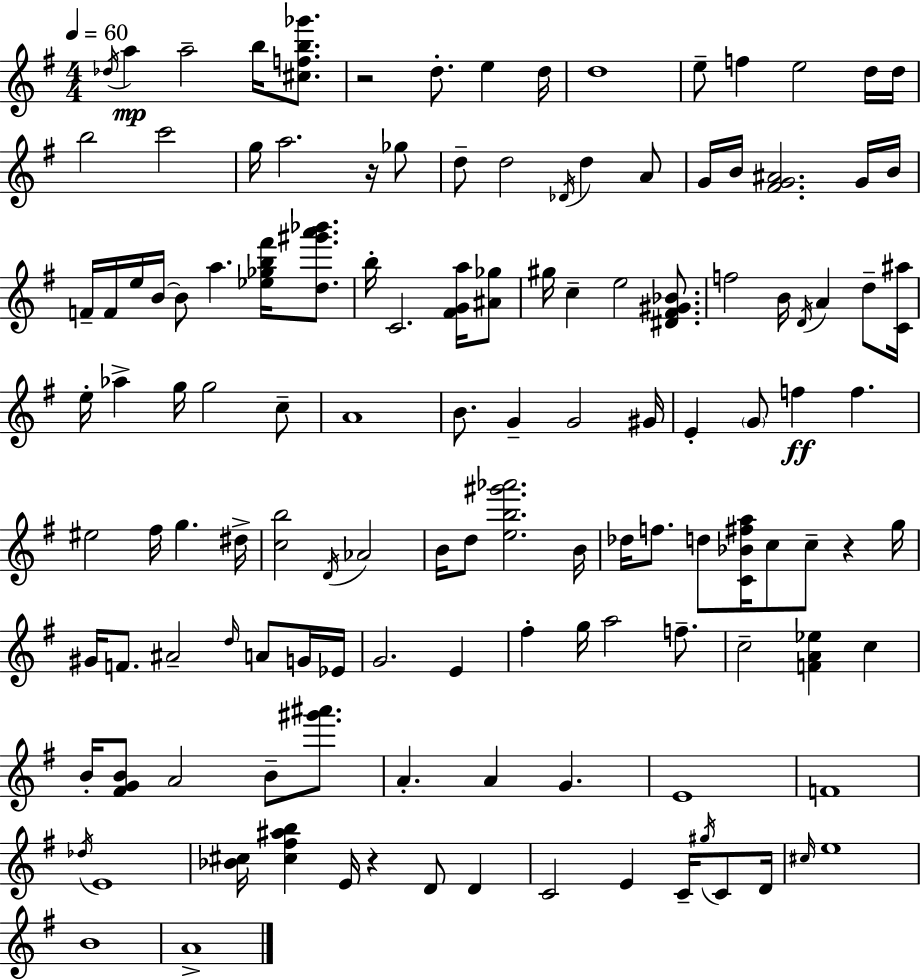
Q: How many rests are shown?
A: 4